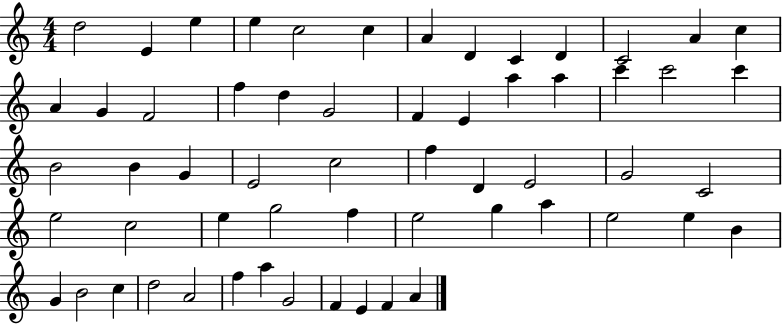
X:1
T:
M:4/4
L:1/8
K:C
d4 E2 e2 | e2 c4 c2 | A2 D2 C2 D2 | C4 A2 c2 |
A2 G2 F4 | f2 d2 G4 | F2 E2 a2 a2 | c'2 c'4 c'2 |
B4 B2 G2 | E4 c4 | f2 D2 E4 | G4 C4 |
e4 c4 | e2 g4 f2 | e4 g2 a2 | e4 e2 B2 |
G2 B4 c2 | d4 A4 | f2 a2 G4 | F2 E2 F2 A2 |]